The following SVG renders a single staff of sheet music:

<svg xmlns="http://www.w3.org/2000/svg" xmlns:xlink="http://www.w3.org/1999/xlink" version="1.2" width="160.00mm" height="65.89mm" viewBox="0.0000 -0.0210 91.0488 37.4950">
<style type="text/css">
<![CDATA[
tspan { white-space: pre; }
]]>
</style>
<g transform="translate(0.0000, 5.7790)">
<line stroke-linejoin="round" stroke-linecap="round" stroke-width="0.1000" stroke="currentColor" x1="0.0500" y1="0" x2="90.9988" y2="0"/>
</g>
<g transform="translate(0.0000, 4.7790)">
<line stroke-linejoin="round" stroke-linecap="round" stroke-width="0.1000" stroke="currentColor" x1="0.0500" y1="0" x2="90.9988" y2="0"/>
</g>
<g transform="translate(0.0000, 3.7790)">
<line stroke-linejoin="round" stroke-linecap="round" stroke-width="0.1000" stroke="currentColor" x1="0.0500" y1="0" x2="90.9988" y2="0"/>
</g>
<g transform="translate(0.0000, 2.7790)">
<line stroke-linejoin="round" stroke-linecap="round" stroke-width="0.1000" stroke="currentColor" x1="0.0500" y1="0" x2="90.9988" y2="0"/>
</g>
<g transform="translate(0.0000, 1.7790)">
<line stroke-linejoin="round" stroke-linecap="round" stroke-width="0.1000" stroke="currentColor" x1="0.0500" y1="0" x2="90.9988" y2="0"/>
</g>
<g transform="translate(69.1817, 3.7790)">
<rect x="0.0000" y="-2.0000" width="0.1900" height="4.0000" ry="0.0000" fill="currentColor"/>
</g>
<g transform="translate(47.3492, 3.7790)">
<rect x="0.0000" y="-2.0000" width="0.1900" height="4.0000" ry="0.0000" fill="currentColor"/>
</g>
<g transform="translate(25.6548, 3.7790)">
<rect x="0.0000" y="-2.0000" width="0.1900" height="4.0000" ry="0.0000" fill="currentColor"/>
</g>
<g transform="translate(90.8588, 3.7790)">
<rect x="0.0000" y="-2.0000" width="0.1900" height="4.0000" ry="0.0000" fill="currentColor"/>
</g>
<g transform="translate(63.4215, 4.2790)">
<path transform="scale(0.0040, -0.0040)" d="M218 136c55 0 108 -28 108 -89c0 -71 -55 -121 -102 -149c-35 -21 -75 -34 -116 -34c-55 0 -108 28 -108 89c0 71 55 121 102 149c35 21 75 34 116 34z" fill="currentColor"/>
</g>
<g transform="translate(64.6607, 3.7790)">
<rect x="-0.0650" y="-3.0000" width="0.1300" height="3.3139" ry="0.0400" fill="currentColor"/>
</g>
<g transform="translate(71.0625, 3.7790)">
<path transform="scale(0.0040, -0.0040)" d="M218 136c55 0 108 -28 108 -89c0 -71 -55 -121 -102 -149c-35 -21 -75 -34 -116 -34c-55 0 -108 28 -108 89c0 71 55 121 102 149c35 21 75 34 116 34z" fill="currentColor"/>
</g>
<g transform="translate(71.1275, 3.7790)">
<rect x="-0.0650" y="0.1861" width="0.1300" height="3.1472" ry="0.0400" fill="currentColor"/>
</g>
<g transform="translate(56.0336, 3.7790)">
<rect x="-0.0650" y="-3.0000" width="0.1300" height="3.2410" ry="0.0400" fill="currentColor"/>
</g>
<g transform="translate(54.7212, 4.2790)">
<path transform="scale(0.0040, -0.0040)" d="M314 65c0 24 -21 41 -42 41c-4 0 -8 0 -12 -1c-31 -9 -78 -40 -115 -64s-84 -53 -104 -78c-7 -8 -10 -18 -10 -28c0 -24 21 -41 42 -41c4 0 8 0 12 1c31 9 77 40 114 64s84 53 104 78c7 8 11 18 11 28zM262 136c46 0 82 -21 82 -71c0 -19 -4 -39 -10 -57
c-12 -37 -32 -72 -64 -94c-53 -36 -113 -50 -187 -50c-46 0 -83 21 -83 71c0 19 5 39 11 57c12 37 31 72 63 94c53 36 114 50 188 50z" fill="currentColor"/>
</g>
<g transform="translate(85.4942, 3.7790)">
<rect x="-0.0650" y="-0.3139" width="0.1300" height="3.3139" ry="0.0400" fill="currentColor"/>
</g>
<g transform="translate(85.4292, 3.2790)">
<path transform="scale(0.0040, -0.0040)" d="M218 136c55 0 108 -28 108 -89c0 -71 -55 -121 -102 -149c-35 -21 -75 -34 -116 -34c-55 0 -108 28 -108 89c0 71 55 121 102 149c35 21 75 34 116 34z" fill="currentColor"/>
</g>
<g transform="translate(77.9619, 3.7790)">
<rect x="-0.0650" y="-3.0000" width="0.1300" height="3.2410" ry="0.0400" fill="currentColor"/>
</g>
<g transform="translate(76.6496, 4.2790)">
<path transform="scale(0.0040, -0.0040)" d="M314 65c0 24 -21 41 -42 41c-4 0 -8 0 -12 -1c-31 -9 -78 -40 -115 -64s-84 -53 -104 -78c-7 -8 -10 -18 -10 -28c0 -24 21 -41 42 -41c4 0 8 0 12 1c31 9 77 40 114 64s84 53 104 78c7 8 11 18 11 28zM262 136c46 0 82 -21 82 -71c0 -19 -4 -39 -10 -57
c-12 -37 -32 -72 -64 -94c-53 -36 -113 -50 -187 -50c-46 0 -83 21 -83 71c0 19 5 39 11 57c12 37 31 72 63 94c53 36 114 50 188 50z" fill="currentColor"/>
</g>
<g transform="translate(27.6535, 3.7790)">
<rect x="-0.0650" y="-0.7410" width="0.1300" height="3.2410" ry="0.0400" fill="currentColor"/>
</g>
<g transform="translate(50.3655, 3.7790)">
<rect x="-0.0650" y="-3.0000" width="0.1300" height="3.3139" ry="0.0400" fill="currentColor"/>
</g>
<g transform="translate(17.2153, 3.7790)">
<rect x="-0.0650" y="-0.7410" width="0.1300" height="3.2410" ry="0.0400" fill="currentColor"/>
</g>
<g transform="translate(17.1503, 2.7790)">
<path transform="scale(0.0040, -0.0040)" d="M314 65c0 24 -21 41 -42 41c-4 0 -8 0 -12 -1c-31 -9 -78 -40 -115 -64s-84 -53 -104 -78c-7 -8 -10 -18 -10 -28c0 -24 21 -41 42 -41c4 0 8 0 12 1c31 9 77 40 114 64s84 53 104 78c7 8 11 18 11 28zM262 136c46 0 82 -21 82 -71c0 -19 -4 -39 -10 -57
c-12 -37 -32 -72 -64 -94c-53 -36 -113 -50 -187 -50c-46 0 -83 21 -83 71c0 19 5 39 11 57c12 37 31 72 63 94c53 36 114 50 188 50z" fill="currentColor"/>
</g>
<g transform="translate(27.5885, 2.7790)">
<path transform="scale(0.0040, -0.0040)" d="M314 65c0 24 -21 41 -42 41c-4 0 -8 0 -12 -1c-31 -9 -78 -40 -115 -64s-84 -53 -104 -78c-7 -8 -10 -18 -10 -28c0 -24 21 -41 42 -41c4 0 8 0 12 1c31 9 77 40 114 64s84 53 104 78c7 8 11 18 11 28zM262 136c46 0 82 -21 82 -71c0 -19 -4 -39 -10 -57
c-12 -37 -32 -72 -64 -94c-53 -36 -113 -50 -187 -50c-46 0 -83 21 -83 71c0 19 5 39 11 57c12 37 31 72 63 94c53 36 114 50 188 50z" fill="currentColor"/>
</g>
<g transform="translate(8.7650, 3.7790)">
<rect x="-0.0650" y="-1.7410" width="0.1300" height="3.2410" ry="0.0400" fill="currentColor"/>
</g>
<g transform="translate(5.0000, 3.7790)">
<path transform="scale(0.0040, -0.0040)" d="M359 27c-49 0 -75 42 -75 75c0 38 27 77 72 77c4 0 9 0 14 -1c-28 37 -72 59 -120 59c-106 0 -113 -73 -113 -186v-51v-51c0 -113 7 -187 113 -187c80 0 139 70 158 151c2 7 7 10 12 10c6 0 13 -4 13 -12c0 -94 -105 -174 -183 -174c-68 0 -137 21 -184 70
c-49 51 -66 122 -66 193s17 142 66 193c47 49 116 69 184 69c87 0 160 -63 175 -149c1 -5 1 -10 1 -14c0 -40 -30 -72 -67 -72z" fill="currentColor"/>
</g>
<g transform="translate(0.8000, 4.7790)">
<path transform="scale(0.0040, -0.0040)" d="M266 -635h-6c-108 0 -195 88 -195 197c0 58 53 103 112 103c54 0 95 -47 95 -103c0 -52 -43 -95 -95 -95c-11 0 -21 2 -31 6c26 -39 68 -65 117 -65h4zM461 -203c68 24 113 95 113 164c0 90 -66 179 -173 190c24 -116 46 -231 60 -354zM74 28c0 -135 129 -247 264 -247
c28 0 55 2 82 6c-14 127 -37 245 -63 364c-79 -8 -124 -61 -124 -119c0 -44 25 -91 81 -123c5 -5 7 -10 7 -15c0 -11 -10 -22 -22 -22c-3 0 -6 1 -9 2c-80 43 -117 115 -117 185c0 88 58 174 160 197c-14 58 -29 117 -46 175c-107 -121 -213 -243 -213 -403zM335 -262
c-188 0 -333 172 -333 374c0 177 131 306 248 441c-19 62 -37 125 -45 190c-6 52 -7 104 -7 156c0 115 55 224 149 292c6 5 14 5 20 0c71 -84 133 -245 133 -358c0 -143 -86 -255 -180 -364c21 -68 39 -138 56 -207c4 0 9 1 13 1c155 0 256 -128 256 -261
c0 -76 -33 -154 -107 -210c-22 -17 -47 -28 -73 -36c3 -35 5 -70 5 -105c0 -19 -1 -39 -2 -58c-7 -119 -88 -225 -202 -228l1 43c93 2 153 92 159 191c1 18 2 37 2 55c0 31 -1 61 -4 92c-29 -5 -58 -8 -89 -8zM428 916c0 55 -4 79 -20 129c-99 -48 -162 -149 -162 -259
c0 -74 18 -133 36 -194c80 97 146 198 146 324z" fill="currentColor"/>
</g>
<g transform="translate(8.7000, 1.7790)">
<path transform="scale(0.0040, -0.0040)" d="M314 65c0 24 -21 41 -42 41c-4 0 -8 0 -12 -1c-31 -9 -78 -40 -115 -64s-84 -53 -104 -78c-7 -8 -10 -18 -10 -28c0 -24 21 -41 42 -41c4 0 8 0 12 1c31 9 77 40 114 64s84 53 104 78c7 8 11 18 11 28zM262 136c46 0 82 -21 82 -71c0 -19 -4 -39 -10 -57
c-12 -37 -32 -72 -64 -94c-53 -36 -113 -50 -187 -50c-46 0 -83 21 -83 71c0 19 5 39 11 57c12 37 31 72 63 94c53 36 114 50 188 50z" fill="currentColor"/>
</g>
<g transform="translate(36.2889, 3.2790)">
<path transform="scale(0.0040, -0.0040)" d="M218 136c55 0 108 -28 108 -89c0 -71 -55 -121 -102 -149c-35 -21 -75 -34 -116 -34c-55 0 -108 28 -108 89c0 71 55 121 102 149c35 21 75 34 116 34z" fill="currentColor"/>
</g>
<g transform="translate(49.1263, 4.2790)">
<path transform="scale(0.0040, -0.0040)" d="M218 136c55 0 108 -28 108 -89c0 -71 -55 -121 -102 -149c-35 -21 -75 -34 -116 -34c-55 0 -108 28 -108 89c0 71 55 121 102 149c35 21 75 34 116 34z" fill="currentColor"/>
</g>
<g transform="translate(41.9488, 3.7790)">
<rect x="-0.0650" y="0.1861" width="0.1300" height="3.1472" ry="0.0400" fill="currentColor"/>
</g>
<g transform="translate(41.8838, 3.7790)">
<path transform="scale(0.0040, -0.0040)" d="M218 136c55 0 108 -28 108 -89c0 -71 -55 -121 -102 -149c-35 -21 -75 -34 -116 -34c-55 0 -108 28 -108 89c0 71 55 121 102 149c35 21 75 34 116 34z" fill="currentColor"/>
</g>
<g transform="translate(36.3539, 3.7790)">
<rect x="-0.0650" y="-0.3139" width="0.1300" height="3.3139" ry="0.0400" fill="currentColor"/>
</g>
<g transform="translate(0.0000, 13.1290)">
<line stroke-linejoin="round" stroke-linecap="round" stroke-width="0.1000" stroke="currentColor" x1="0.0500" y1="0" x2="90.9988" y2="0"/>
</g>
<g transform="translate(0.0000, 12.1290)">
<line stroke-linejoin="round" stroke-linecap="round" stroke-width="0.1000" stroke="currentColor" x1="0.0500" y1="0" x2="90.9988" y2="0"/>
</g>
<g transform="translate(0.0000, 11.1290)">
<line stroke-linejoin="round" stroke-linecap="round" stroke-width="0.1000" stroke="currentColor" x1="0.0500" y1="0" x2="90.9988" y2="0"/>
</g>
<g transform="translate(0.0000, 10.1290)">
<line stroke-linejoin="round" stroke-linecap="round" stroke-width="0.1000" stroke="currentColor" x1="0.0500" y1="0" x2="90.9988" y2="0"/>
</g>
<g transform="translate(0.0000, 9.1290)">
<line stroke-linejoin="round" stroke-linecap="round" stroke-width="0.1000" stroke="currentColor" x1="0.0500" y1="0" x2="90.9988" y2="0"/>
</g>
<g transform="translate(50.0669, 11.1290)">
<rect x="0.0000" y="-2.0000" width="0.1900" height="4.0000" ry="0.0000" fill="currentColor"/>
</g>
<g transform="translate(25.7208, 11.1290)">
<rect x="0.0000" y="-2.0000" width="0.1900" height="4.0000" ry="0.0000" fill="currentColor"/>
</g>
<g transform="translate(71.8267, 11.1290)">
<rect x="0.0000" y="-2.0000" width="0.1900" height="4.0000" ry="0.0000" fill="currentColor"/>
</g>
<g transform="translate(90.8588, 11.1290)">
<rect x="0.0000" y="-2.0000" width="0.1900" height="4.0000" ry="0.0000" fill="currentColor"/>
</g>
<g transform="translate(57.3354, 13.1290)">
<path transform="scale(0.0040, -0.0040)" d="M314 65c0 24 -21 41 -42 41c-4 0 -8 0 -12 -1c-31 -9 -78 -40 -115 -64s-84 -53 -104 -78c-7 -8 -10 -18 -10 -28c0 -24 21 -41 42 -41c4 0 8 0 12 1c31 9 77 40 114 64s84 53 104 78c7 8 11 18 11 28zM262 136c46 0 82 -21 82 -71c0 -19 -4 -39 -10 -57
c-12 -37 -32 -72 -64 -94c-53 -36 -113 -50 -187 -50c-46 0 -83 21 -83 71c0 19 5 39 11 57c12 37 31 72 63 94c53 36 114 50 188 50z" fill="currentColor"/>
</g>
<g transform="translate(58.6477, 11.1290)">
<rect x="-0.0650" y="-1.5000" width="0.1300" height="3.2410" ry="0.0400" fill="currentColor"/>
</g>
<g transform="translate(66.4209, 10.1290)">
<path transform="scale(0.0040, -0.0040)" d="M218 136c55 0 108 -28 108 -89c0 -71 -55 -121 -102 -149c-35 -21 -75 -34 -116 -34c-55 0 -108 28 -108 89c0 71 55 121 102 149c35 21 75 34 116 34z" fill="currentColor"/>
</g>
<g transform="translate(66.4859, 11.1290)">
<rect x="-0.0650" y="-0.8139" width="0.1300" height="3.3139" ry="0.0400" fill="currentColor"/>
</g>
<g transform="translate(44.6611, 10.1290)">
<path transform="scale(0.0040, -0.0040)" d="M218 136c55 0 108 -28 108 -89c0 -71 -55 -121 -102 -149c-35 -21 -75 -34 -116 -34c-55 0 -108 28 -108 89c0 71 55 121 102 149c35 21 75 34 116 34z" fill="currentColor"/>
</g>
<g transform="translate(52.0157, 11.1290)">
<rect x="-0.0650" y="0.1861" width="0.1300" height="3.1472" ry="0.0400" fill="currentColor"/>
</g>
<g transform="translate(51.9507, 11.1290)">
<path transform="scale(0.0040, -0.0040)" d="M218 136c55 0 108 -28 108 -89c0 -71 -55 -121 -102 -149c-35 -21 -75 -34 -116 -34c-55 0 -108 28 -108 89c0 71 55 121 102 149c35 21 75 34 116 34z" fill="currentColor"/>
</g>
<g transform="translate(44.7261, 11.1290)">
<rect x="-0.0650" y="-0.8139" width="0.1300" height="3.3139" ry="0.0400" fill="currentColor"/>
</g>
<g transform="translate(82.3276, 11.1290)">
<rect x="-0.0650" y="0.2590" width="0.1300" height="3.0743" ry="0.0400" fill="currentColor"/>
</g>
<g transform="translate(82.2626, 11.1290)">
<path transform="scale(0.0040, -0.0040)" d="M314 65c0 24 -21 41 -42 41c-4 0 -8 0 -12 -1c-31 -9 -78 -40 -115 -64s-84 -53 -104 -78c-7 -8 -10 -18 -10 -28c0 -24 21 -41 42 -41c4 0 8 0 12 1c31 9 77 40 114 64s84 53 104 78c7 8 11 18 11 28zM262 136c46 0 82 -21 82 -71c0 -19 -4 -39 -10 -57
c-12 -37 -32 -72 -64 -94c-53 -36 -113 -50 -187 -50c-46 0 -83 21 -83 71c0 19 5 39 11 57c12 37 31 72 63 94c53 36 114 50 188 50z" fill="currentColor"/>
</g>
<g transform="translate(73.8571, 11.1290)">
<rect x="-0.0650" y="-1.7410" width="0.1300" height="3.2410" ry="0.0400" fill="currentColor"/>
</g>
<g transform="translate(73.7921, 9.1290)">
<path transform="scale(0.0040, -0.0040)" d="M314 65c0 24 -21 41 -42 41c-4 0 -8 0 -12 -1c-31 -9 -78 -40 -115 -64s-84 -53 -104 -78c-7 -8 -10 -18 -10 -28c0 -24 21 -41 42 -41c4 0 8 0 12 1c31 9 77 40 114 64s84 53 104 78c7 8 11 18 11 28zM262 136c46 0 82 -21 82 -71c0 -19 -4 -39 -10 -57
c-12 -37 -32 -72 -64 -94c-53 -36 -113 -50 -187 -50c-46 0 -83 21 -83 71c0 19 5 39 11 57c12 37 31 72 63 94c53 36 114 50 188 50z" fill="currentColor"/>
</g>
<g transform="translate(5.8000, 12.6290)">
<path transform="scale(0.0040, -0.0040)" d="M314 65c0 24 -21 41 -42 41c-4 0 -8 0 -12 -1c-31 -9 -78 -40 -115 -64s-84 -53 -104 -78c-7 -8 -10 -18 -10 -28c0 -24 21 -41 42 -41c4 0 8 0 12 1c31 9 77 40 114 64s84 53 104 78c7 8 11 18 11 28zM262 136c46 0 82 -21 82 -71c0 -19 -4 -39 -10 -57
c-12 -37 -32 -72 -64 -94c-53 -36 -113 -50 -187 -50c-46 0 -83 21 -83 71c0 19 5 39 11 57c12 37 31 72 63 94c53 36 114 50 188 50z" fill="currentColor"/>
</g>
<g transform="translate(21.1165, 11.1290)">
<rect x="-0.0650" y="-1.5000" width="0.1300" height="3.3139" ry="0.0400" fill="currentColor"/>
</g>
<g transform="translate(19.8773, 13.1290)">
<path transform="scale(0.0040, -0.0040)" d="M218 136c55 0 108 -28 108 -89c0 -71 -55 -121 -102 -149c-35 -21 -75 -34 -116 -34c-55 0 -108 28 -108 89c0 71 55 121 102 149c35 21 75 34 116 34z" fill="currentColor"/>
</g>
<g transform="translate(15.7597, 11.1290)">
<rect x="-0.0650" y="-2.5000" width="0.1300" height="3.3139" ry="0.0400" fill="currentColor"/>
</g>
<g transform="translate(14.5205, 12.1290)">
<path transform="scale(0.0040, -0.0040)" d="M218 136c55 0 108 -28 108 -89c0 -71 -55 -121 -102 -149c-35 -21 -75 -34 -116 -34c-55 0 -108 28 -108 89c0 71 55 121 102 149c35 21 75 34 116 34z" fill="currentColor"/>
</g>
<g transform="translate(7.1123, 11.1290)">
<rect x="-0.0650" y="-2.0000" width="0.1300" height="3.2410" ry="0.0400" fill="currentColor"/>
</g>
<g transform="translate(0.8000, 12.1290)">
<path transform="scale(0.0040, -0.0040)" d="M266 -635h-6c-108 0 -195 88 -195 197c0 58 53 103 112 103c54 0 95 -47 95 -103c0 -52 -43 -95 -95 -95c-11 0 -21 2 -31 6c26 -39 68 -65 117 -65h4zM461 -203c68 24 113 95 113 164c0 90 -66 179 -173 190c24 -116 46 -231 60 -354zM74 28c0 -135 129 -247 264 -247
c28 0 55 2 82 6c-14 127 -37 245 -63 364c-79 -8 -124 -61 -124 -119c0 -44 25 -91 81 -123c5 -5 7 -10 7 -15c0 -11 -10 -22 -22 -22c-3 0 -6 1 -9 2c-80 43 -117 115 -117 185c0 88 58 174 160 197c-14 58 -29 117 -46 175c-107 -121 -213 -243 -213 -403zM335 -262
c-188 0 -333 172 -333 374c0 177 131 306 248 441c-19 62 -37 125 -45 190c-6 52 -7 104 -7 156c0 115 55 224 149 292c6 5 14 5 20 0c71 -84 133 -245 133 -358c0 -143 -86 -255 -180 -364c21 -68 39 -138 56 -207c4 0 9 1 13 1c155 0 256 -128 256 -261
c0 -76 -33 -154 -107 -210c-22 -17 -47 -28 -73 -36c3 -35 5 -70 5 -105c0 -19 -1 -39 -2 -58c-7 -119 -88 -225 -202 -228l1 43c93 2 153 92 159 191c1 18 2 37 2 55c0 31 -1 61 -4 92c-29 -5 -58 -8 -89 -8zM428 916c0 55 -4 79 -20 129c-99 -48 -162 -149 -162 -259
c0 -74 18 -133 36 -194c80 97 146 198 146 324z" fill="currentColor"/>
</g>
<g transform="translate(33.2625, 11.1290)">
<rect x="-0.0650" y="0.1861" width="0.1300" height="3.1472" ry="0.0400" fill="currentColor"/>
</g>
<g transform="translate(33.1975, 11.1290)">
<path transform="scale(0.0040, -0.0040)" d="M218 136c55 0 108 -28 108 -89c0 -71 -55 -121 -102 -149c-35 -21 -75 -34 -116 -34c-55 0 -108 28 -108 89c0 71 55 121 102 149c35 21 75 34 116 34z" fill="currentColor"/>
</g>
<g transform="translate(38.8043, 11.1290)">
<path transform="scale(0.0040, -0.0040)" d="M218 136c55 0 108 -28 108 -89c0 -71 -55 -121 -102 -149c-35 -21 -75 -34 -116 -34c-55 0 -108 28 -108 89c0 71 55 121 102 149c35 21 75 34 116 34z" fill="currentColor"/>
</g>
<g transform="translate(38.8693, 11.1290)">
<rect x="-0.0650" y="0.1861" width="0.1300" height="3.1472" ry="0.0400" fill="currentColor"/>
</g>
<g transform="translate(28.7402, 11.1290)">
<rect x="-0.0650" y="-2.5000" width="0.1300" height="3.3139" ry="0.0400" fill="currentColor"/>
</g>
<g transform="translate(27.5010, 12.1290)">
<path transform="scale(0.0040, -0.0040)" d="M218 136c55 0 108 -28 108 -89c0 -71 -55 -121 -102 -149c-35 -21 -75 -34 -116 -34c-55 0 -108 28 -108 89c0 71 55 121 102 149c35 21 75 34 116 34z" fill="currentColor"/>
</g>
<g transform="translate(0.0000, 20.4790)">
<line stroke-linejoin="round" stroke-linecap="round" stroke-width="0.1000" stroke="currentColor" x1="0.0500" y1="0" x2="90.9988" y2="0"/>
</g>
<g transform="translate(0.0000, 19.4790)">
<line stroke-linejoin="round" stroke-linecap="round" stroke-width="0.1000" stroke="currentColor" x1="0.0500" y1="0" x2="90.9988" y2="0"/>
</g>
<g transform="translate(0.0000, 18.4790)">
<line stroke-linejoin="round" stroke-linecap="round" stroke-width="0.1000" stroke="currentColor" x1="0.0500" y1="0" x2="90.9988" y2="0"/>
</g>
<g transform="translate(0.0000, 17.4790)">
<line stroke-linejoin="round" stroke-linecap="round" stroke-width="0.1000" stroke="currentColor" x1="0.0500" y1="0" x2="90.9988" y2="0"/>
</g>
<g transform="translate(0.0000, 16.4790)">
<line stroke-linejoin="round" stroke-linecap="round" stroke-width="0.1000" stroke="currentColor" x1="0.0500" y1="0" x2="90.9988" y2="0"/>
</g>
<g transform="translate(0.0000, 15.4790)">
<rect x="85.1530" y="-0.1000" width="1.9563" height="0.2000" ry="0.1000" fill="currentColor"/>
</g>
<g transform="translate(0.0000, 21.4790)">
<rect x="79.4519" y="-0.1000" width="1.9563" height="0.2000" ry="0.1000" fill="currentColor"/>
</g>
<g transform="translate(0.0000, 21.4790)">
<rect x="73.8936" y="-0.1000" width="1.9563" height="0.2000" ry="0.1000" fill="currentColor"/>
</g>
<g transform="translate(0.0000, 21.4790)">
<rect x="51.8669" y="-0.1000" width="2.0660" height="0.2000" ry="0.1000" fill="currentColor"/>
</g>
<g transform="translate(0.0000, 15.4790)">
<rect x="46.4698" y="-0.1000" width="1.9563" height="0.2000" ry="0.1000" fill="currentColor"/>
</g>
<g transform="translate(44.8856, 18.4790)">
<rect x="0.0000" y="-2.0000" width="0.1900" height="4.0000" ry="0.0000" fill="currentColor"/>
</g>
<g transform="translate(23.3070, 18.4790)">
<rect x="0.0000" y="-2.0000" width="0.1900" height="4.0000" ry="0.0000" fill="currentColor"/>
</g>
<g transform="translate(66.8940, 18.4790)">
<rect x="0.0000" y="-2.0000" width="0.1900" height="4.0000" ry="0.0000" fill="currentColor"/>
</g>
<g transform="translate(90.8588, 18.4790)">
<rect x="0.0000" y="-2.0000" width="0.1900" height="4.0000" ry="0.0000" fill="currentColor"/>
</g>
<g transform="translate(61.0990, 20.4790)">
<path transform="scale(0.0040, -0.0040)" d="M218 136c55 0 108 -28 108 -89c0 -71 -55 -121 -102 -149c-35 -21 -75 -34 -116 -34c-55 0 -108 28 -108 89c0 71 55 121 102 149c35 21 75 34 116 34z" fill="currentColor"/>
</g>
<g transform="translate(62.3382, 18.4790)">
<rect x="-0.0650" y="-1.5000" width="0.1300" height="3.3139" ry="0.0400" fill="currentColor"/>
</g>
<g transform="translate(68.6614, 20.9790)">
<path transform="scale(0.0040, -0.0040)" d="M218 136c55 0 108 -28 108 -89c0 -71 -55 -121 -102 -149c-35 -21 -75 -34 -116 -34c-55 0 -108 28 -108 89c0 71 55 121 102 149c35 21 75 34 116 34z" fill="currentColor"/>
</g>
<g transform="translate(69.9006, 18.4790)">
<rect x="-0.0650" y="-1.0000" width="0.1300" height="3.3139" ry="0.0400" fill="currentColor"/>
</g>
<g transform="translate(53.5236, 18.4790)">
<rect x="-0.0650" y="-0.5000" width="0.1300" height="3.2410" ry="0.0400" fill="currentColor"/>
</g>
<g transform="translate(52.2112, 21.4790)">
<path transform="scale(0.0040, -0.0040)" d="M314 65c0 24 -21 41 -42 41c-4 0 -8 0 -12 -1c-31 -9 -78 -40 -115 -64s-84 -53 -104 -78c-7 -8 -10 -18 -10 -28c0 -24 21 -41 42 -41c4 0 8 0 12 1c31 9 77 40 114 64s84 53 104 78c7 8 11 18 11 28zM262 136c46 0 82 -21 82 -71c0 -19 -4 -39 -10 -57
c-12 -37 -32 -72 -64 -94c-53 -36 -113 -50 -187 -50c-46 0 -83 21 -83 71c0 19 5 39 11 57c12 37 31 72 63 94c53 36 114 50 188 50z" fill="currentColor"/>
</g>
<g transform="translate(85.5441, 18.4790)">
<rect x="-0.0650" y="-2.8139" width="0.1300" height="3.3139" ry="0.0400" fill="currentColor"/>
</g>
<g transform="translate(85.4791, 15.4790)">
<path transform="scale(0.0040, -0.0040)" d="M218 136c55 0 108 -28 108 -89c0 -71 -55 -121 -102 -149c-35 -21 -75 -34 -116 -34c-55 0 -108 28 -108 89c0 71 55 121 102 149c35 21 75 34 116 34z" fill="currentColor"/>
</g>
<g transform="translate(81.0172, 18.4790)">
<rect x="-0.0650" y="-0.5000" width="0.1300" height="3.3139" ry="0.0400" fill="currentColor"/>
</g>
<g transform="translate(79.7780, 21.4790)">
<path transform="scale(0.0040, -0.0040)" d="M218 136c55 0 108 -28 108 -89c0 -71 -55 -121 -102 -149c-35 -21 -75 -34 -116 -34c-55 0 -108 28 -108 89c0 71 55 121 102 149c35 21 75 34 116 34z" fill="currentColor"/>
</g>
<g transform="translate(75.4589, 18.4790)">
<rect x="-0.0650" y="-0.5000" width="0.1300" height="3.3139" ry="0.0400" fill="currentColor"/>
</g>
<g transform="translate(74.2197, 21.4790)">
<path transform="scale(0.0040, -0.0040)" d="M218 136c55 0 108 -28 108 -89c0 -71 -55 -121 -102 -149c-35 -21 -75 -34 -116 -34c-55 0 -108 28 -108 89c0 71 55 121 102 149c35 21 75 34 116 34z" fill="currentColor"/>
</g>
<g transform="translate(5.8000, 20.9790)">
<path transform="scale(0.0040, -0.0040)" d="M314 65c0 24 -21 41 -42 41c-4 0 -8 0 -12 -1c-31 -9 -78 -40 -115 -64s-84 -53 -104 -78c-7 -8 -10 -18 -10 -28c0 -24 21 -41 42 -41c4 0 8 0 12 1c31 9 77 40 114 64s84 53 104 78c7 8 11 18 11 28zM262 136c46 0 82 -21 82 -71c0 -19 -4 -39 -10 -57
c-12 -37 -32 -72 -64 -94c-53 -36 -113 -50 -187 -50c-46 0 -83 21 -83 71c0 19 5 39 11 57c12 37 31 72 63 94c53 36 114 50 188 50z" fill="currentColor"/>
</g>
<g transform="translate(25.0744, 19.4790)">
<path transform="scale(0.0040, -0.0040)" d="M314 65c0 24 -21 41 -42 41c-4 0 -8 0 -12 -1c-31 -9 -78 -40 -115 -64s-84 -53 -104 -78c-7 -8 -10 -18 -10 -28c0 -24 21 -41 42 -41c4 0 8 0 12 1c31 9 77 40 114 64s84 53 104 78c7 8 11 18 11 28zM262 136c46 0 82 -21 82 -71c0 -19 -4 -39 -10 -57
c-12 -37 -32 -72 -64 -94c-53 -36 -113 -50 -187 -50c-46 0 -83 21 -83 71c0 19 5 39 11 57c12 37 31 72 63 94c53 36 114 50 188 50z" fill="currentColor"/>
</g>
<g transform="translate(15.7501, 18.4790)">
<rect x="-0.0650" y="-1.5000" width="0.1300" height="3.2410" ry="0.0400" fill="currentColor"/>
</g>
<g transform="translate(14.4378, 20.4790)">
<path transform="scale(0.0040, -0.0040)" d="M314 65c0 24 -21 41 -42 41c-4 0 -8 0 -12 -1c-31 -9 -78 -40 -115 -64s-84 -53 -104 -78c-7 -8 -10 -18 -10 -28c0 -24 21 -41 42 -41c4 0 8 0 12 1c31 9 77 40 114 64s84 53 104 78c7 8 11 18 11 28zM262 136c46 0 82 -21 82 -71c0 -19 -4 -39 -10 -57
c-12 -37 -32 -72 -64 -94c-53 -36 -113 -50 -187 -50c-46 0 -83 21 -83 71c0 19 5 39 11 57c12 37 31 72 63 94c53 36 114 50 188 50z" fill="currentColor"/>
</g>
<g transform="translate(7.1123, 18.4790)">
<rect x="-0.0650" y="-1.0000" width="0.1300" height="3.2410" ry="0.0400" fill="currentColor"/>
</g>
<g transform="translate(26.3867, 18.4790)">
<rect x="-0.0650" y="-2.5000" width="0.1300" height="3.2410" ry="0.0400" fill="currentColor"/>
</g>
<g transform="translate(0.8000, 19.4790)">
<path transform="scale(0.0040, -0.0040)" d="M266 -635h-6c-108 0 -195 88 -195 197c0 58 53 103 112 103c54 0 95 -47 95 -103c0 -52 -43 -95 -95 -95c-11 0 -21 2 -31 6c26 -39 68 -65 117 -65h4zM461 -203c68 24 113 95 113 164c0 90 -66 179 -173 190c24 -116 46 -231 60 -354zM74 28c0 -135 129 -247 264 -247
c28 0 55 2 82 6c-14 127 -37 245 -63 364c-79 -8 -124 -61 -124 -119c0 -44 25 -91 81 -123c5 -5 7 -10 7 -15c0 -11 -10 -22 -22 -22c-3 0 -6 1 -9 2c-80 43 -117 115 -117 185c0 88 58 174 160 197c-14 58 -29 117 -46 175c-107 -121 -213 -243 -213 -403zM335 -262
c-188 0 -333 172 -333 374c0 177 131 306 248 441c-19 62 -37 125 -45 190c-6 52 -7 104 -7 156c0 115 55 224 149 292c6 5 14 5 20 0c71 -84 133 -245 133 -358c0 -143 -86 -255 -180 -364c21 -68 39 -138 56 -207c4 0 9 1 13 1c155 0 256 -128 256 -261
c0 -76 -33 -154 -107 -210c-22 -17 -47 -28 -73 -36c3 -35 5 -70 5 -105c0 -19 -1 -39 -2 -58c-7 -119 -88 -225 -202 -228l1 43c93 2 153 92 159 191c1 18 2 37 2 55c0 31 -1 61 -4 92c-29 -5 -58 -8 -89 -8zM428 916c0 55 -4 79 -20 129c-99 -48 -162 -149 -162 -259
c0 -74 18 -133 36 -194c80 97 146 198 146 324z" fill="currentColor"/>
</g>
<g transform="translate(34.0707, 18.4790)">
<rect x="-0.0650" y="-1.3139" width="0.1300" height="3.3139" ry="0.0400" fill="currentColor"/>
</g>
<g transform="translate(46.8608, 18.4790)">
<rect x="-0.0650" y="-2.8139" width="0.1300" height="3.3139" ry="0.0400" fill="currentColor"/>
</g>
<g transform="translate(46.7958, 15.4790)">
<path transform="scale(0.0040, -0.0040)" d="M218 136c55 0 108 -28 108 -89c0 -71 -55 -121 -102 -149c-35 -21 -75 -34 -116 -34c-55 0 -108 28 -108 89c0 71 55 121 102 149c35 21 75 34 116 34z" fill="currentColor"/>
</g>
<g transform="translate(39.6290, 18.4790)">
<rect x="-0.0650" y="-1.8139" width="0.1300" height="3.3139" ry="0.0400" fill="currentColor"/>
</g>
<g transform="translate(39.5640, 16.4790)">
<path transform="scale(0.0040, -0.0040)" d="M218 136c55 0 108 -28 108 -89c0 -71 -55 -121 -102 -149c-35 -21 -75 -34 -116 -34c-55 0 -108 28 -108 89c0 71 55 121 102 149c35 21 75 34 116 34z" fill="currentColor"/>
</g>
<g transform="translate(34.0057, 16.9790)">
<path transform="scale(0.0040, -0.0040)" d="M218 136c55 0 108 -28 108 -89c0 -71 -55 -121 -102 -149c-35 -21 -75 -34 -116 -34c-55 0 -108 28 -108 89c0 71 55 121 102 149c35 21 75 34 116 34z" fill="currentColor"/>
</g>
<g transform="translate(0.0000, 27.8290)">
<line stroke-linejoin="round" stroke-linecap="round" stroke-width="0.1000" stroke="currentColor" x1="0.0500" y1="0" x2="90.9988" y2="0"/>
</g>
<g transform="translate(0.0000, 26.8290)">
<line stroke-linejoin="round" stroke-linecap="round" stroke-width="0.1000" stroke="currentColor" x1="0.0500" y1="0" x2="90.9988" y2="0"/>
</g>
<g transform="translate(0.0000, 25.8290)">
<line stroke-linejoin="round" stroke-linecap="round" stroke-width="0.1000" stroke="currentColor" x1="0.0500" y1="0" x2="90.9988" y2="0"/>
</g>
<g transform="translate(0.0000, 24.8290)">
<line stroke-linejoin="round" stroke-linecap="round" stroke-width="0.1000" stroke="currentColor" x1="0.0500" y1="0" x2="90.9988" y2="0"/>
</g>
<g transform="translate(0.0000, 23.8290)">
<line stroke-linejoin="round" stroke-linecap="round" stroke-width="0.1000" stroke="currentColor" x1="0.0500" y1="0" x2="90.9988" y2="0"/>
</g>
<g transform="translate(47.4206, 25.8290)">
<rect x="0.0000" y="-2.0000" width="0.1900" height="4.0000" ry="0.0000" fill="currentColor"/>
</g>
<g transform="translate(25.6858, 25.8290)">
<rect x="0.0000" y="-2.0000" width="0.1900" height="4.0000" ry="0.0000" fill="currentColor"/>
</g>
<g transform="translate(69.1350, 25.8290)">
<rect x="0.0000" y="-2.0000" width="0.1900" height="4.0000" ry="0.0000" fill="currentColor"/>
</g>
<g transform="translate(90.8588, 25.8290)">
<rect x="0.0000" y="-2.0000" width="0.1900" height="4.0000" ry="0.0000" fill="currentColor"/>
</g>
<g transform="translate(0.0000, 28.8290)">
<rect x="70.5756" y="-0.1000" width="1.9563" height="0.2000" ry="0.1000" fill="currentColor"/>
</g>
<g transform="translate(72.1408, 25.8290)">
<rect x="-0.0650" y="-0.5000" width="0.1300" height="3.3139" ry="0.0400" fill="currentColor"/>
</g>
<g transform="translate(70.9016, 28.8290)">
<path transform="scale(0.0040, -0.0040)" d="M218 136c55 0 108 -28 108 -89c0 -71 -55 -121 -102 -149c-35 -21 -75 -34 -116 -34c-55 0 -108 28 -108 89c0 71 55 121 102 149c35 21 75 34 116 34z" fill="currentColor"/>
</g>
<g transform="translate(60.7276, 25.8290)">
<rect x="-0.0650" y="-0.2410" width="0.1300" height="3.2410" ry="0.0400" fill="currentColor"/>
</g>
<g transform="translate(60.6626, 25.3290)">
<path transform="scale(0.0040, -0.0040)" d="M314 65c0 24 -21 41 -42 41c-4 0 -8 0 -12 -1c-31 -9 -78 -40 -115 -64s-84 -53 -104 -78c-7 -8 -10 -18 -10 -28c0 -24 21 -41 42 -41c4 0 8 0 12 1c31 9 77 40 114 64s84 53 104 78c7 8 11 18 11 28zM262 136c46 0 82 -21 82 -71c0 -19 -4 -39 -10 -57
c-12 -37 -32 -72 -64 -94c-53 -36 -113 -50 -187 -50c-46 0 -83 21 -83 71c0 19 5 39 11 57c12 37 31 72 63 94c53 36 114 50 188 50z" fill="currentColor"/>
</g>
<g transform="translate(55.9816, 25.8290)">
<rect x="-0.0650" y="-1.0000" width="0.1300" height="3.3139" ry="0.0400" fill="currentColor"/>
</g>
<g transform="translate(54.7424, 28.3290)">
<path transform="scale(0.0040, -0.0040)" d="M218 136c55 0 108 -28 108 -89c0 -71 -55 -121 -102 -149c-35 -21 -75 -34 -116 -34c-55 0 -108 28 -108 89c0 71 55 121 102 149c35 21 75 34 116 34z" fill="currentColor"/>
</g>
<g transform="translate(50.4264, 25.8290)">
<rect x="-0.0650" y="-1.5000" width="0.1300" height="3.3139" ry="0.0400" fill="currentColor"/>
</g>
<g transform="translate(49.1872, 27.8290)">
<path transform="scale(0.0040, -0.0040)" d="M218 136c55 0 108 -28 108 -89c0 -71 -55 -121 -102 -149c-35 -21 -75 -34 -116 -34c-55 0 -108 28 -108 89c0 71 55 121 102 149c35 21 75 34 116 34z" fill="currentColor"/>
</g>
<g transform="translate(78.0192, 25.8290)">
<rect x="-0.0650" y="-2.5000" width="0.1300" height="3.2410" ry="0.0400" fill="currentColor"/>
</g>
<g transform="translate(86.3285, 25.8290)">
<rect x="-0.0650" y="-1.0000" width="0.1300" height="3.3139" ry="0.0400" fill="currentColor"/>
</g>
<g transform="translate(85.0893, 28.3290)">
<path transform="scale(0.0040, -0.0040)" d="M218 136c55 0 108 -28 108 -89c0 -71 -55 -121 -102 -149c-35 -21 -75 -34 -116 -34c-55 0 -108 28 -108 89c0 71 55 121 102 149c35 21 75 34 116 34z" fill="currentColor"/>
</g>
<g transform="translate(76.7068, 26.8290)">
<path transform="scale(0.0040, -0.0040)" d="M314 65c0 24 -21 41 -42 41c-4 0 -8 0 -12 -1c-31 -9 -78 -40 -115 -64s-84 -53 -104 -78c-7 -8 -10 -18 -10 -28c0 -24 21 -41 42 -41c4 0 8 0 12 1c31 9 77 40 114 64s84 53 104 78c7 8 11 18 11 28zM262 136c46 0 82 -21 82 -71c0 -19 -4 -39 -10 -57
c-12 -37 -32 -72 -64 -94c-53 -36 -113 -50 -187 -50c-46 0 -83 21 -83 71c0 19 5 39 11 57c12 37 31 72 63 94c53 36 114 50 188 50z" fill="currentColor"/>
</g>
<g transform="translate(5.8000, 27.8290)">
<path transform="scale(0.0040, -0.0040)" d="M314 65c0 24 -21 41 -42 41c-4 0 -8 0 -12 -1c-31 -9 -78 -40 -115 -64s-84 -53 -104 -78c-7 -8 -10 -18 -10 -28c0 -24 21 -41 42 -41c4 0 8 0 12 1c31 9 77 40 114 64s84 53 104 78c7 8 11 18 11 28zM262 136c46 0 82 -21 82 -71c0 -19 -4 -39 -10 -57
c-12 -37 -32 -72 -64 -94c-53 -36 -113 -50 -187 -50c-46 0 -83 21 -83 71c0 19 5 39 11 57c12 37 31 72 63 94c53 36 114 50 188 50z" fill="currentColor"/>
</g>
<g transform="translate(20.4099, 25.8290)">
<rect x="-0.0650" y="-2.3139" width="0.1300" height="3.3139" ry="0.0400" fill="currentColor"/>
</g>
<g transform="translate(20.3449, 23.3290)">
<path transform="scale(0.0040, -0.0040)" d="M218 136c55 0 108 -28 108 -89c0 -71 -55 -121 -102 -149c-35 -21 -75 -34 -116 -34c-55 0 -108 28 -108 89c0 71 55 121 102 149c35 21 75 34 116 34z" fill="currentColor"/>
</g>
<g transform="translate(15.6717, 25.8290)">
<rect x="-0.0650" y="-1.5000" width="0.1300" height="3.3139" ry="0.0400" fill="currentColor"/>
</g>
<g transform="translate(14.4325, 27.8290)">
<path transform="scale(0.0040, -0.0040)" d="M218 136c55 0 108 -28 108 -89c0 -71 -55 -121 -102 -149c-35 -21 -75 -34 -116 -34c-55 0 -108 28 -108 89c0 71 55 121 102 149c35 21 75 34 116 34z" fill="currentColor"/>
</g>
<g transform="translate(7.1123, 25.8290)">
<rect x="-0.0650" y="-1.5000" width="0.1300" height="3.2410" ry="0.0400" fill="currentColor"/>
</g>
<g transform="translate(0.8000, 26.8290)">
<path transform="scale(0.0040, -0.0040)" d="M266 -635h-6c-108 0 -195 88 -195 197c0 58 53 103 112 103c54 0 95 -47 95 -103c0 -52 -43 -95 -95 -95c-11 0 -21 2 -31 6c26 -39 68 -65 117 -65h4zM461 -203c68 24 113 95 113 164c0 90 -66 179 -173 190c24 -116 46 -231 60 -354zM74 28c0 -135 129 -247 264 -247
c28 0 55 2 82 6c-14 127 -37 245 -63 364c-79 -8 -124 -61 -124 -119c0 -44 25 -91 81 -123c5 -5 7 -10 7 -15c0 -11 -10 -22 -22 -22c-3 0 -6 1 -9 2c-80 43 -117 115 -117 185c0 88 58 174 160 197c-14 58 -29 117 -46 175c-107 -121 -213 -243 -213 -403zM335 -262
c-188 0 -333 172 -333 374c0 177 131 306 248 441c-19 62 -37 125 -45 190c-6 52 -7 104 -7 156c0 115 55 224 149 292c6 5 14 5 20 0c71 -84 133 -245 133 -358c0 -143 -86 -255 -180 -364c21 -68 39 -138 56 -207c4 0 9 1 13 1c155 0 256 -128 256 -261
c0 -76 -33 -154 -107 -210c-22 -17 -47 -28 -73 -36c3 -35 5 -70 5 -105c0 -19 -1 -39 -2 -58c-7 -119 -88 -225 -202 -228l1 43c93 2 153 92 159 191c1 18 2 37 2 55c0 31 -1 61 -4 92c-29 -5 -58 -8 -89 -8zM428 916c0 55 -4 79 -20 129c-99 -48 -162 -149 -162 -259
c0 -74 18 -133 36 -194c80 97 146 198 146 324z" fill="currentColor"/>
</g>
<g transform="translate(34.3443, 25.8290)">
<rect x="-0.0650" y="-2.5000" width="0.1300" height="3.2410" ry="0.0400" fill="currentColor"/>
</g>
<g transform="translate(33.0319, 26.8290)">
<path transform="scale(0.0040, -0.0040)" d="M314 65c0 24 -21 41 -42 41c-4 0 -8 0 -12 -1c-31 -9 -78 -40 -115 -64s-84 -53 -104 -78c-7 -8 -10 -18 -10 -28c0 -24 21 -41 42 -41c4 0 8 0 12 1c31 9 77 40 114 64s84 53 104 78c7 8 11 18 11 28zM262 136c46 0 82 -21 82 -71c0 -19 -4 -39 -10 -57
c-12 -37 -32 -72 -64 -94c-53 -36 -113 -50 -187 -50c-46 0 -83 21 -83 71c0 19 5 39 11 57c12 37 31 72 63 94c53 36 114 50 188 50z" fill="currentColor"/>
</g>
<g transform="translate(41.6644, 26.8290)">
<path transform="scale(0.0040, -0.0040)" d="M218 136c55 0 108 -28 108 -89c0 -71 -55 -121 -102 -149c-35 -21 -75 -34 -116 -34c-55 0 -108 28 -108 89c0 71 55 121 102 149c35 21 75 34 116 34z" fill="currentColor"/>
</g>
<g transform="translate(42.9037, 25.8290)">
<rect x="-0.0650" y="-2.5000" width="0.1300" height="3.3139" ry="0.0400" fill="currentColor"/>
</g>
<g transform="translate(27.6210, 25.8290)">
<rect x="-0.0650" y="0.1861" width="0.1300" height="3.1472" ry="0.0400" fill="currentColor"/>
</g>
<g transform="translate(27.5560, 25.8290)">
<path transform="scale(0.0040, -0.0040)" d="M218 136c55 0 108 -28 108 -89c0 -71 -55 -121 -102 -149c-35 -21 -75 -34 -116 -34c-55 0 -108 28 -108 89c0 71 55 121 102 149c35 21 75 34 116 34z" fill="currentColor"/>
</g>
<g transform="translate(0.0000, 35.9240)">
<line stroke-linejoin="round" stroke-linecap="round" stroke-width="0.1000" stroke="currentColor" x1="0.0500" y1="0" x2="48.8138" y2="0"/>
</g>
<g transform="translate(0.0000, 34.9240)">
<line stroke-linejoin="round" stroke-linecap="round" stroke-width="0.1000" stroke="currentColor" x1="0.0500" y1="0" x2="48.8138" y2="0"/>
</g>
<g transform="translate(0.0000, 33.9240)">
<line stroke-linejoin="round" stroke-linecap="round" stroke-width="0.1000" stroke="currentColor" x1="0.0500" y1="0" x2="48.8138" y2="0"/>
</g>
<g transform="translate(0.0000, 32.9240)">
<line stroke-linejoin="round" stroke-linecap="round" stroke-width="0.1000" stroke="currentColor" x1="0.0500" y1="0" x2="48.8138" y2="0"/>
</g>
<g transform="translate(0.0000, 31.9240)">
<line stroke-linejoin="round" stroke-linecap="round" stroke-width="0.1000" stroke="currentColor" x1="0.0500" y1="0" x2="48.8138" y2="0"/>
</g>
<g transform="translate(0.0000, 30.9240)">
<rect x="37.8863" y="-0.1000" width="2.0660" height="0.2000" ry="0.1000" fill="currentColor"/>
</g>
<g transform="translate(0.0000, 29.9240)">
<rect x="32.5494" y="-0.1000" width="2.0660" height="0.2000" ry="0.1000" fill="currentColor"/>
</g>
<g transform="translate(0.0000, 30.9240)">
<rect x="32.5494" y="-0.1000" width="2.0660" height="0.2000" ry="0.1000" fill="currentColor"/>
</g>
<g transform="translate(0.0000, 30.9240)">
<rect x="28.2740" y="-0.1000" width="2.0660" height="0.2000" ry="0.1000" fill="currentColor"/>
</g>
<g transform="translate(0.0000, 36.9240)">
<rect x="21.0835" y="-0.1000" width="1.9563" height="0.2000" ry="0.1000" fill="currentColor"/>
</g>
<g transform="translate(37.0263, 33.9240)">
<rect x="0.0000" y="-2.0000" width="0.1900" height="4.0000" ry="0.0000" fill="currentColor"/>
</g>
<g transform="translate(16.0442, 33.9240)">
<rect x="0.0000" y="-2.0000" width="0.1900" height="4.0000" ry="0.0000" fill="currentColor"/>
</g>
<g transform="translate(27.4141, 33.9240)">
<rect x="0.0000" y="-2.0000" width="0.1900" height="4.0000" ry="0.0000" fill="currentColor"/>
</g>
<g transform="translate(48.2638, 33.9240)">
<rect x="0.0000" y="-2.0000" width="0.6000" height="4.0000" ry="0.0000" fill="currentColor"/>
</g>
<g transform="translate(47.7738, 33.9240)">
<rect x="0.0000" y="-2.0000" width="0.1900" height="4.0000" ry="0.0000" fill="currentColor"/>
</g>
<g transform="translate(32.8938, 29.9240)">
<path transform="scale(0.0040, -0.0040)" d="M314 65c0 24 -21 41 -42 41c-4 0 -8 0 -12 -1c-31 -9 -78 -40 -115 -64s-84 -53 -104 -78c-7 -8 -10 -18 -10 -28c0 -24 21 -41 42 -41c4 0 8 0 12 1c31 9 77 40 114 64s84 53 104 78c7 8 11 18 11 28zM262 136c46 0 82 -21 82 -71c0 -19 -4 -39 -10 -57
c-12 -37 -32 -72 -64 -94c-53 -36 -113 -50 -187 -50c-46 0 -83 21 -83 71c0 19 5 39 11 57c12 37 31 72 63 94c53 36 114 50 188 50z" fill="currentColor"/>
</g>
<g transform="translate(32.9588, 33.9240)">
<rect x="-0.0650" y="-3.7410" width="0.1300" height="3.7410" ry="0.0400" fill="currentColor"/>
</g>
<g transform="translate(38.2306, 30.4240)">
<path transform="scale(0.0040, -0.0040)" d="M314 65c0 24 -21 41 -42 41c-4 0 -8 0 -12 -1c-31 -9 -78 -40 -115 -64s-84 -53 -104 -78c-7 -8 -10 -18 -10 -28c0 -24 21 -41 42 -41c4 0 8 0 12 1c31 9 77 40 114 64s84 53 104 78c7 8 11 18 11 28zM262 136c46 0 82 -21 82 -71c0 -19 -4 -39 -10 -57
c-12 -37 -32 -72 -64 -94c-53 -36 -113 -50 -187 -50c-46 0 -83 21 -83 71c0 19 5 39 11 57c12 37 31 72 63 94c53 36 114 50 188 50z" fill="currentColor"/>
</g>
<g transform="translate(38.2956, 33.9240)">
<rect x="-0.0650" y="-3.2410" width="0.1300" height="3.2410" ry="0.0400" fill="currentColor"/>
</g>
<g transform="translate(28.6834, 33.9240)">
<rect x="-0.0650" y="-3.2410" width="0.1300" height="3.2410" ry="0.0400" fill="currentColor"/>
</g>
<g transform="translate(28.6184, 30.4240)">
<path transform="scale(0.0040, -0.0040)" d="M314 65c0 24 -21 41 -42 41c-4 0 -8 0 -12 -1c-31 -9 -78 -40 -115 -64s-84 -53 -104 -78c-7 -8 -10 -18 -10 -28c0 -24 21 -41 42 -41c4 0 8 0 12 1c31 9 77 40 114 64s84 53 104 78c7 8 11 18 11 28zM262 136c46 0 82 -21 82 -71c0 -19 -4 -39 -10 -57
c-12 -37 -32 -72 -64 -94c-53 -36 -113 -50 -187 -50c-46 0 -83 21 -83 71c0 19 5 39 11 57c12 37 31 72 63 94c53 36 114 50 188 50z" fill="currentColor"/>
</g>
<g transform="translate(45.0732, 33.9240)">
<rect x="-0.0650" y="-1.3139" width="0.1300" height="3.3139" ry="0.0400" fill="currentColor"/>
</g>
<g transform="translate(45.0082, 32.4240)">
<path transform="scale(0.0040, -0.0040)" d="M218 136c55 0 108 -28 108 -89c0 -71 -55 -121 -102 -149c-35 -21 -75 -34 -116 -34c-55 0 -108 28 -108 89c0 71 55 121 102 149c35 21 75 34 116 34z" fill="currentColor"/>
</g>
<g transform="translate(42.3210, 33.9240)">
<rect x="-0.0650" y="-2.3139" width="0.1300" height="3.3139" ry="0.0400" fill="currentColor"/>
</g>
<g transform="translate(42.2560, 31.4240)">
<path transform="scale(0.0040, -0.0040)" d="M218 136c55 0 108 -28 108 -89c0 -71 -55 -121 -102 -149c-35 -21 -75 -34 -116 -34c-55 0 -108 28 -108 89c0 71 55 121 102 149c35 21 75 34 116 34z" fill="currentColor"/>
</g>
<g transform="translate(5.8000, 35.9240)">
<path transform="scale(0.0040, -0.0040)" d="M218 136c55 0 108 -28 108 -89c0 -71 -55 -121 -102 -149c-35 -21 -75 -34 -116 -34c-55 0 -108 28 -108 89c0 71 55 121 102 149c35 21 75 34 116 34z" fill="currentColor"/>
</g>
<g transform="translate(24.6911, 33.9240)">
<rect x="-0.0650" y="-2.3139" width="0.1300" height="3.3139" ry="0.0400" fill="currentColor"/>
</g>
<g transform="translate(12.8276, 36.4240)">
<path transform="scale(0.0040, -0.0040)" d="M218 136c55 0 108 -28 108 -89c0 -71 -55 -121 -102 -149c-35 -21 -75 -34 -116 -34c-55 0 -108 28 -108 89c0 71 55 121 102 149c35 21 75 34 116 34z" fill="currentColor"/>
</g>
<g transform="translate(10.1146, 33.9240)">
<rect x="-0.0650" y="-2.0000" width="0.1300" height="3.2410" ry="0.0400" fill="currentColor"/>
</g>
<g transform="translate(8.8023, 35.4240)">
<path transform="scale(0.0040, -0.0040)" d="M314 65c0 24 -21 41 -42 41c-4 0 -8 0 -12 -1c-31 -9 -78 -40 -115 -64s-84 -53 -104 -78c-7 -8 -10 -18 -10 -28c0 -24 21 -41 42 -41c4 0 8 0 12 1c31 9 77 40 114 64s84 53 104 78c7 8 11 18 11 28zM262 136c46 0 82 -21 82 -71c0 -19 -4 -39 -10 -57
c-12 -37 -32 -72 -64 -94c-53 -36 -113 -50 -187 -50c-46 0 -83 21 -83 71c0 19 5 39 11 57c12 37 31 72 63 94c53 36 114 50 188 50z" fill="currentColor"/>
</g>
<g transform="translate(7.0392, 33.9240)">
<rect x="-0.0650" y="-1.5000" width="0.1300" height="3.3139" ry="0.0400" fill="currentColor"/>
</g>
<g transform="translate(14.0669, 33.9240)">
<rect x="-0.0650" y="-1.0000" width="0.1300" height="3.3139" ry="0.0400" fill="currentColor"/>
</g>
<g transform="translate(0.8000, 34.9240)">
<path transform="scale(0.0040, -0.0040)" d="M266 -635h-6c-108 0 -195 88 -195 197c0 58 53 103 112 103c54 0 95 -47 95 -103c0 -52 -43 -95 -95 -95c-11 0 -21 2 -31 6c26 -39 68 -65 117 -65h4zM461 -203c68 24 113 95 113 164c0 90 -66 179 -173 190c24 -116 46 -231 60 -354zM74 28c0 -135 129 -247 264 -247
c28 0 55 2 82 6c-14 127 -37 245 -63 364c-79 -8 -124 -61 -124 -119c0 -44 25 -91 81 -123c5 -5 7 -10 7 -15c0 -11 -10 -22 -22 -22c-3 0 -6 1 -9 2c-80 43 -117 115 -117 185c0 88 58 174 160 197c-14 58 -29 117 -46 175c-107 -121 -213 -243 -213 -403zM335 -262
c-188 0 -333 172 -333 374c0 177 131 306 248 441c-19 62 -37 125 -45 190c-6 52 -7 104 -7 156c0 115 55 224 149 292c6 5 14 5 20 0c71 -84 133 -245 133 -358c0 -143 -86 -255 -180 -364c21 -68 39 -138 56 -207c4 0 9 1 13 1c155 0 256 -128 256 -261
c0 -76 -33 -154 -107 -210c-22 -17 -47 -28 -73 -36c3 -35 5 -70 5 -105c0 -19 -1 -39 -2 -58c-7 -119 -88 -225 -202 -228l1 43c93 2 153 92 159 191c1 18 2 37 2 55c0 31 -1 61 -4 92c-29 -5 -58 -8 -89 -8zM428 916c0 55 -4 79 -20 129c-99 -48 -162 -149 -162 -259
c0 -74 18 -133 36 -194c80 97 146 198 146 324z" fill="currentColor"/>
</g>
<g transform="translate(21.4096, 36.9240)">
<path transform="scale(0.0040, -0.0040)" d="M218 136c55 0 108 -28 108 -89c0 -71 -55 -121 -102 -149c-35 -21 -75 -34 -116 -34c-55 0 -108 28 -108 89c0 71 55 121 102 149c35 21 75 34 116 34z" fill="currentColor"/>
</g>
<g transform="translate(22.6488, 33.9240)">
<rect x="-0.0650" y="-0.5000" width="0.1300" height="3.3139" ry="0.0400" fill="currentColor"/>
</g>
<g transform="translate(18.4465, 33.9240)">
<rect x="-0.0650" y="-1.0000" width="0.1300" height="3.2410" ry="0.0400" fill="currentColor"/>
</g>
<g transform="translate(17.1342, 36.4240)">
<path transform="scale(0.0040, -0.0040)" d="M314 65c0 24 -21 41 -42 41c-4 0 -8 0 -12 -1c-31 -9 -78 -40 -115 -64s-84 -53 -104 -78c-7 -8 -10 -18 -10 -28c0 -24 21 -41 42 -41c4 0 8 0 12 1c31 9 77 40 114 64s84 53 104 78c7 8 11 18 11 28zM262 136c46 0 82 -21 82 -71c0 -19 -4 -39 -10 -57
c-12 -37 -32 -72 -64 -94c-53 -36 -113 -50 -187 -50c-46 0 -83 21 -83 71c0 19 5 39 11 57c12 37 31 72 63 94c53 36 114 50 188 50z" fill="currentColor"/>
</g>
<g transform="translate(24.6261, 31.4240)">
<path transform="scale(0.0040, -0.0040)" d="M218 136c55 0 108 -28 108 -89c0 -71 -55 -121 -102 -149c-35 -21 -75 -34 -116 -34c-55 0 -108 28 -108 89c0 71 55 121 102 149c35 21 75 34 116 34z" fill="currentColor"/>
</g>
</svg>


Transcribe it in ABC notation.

X:1
T:
M:C
L:1/8
K:C
f4 d4 | d4 c2 B2 | A2 A4 A2 | B2 A4 c2 |
F4 G2 E2 | G2 B2 B2 d2 | B2 E4 d2 | f4 B4 |
D4 E4 | G4 e2 f2 | a2 C4 E2 | D2 C2 C2 a2 |
E4 E2 g2 | B2 G4 G2 | E2 D2 c4 | C2 G4 D2 |
E2 F4 D2 | D4 C2 g2 | b4 c'4 | b4 g2 e2 |]